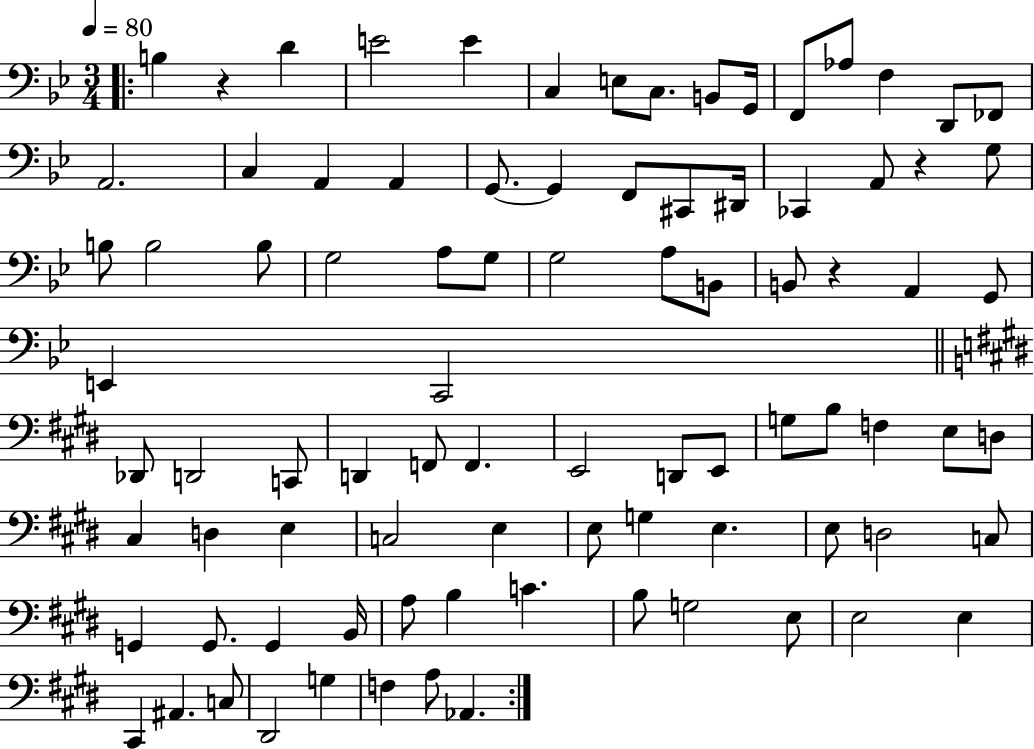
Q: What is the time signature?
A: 3/4